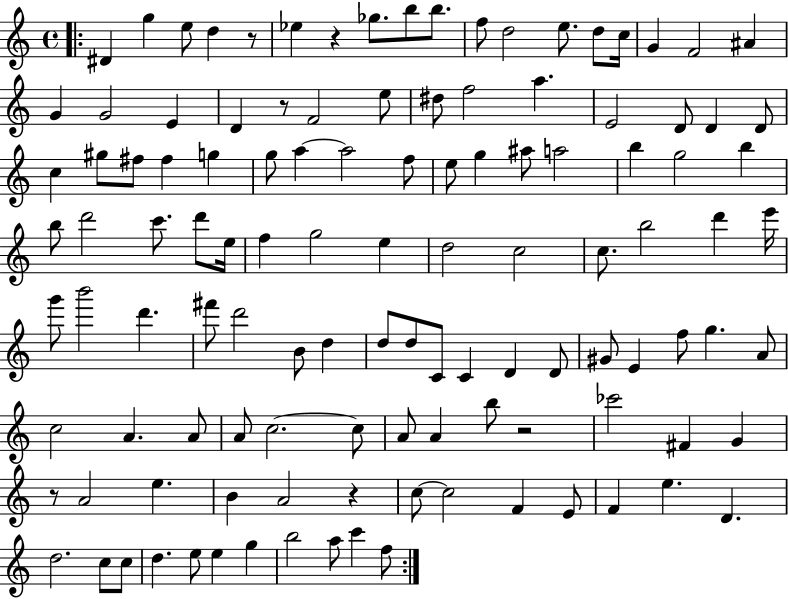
D#4/q G5/q E5/e D5/q R/e Eb5/q R/q Gb5/e. B5/e B5/e. F5/e D5/h E5/e. D5/e C5/s G4/q F4/h A#4/q G4/q G4/h E4/q D4/q R/e F4/h E5/e D#5/e F5/h A5/q. E4/h D4/e D4/q D4/e C5/q G#5/e F#5/e F#5/q G5/q G5/e A5/q A5/h F5/e E5/e G5/q A#5/e A5/h B5/q G5/h B5/q B5/e D6/h C6/e. D6/e E5/s F5/q G5/h E5/q D5/h C5/h C5/e. B5/h D6/q E6/s G6/e B6/h D6/q. F#6/e D6/h B4/e D5/q D5/e D5/e C4/e C4/q D4/q D4/e G#4/e E4/q F5/e G5/q. A4/e C5/h A4/q. A4/e A4/e C5/h. C5/e A4/e A4/q B5/e R/h Cb6/h F#4/q G4/q R/e A4/h E5/q. B4/q A4/h R/q C5/e C5/h F4/q E4/e F4/q E5/q. D4/q. D5/h. C5/e C5/e D5/q. E5/e E5/q G5/q B5/h A5/e C6/q F5/e